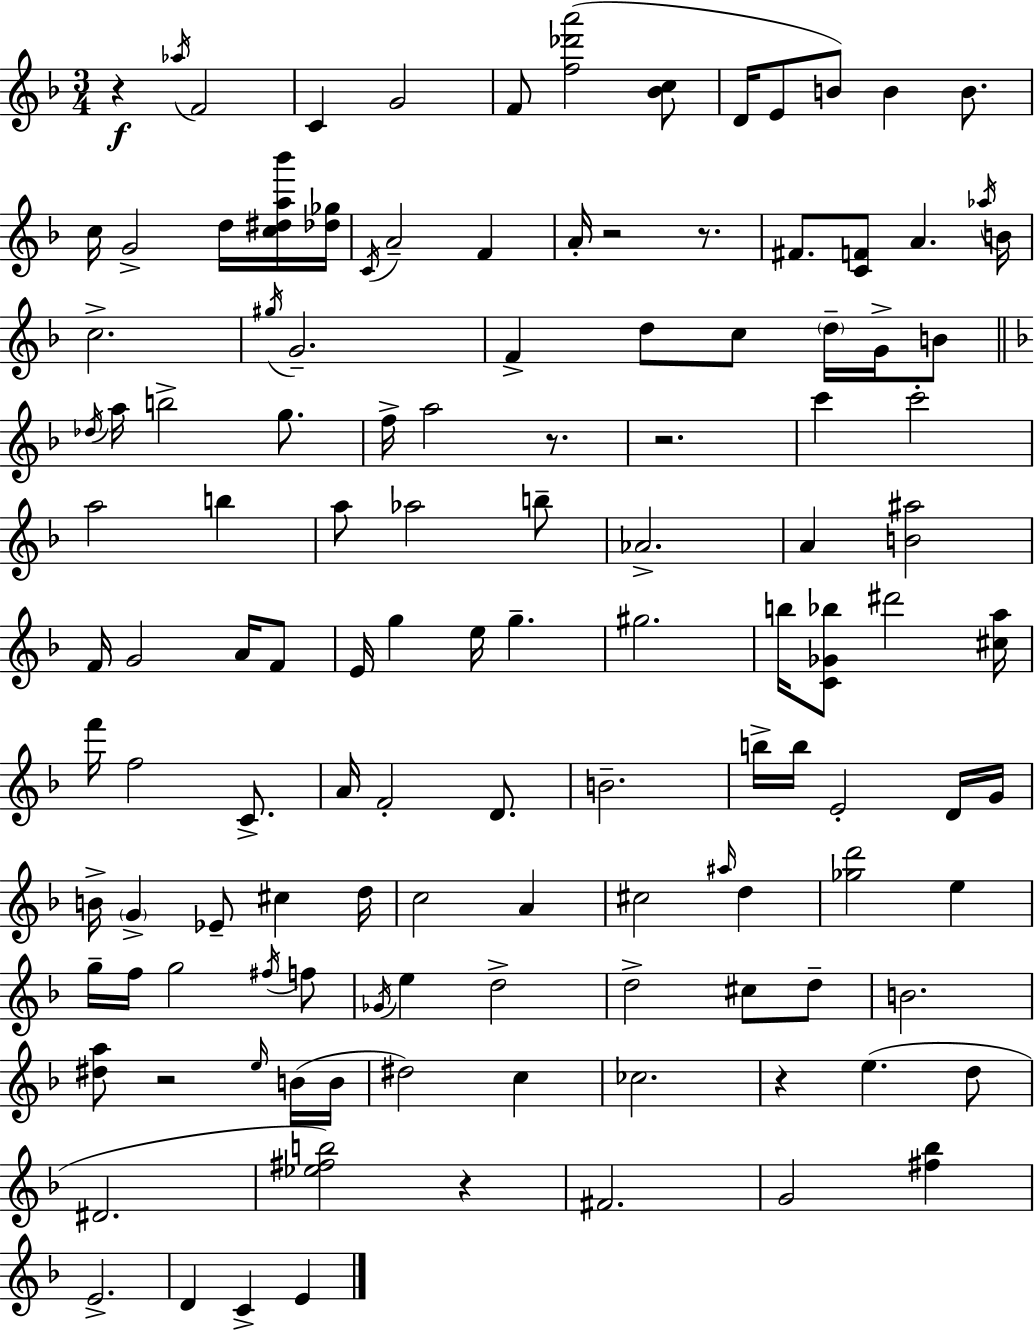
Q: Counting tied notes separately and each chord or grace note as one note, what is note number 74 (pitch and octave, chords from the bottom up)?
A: E4